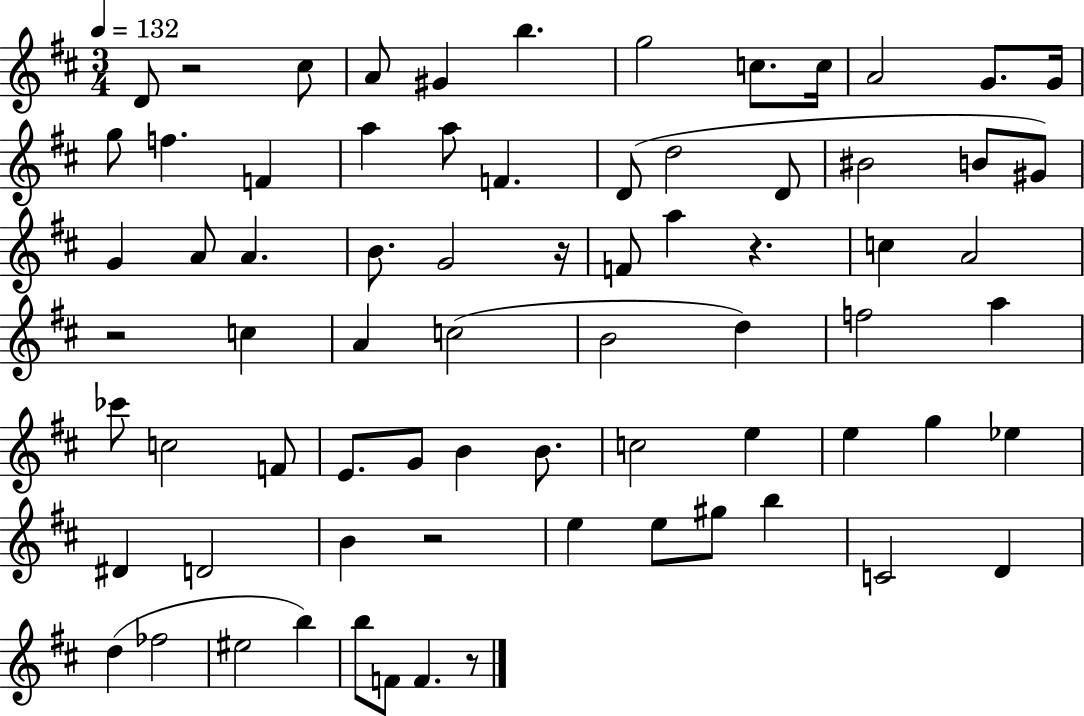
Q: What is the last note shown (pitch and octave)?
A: F4